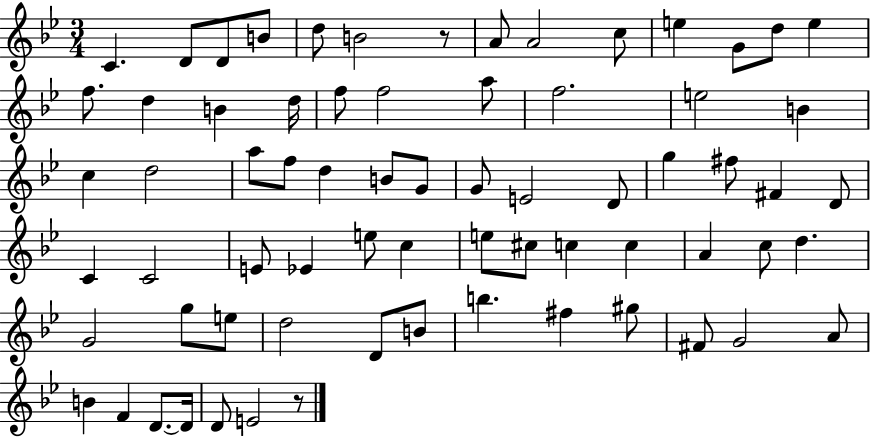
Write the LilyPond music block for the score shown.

{
  \clef treble
  \numericTimeSignature
  \time 3/4
  \key bes \major
  c'4. d'8 d'8 b'8 | d''8 b'2 r8 | a'8 a'2 c''8 | e''4 g'8 d''8 e''4 | \break f''8. d''4 b'4 d''16 | f''8 f''2 a''8 | f''2. | e''2 b'4 | \break c''4 d''2 | a''8 f''8 d''4 b'8 g'8 | g'8 e'2 d'8 | g''4 fis''8 fis'4 d'8 | \break c'4 c'2 | e'8 ees'4 e''8 c''4 | e''8 cis''8 c''4 c''4 | a'4 c''8 d''4. | \break g'2 g''8 e''8 | d''2 d'8 b'8 | b''4. fis''4 gis''8 | fis'8 g'2 a'8 | \break b'4 f'4 d'8.~ d'16 | d'8 e'2 r8 | \bar "|."
}